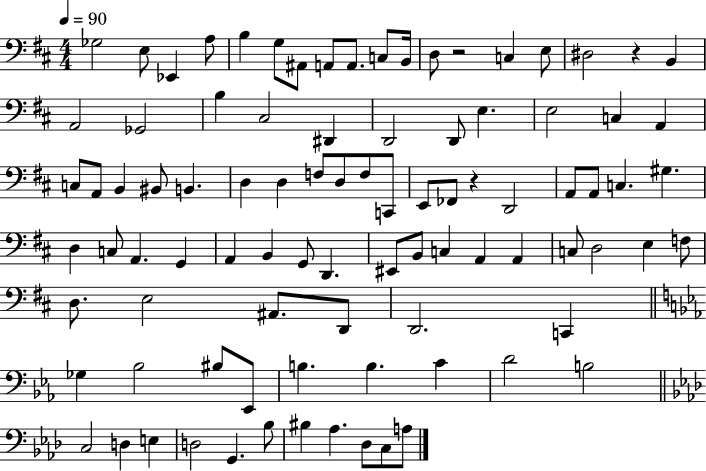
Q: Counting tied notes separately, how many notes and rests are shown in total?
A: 91